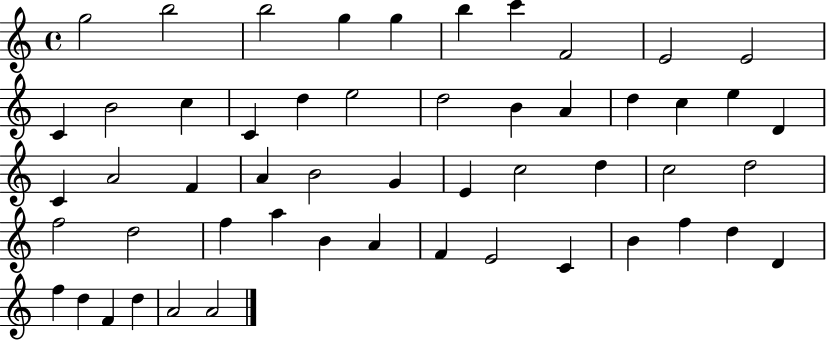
{
  \clef treble
  \time 4/4
  \defaultTimeSignature
  \key c \major
  g''2 b''2 | b''2 g''4 g''4 | b''4 c'''4 f'2 | e'2 e'2 | \break c'4 b'2 c''4 | c'4 d''4 e''2 | d''2 b'4 a'4 | d''4 c''4 e''4 d'4 | \break c'4 a'2 f'4 | a'4 b'2 g'4 | e'4 c''2 d''4 | c''2 d''2 | \break f''2 d''2 | f''4 a''4 b'4 a'4 | f'4 e'2 c'4 | b'4 f''4 d''4 d'4 | \break f''4 d''4 f'4 d''4 | a'2 a'2 | \bar "|."
}